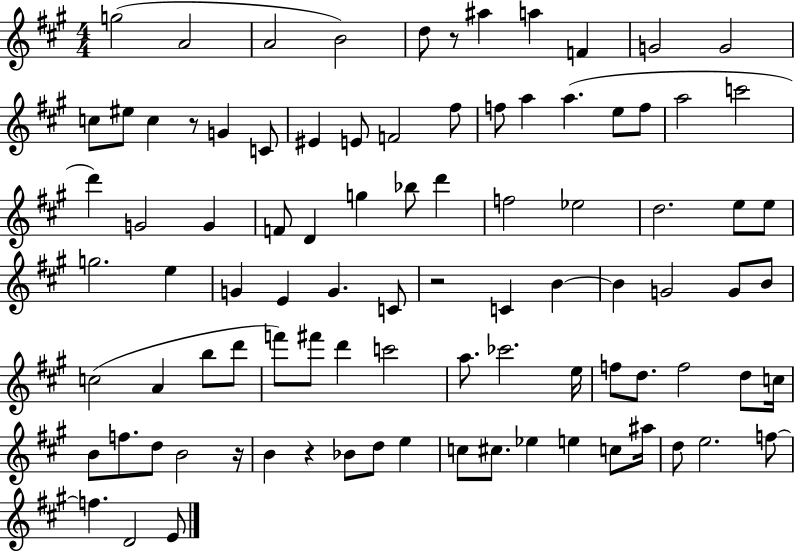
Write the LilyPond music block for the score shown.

{
  \clef treble
  \numericTimeSignature
  \time 4/4
  \key a \major
  g''2( a'2 | a'2 b'2) | d''8 r8 ais''4 a''4 f'4 | g'2 g'2 | \break c''8 eis''8 c''4 r8 g'4 c'8 | eis'4 e'8 f'2 fis''8 | f''8 a''4 a''4.( e''8 f''8 | a''2 c'''2 | \break d'''4) g'2 g'4 | f'8 d'4 g''4 bes''8 d'''4 | f''2 ees''2 | d''2. e''8 e''8 | \break g''2. e''4 | g'4 e'4 g'4. c'8 | r2 c'4 b'4~ | b'4 g'2 g'8 b'8 | \break c''2( a'4 b''8 d'''8 | f'''8) fis'''8 d'''4 c'''2 | a''8. ces'''2. e''16 | f''8 d''8. f''2 d''8 c''16 | \break b'8 f''8. d''8 b'2 r16 | b'4 r4 bes'8 d''8 e''4 | c''8 cis''8. ees''4 e''4 c''8 ais''16 | d''8 e''2. f''8~ | \break f''4. d'2 e'8 | \bar "|."
}